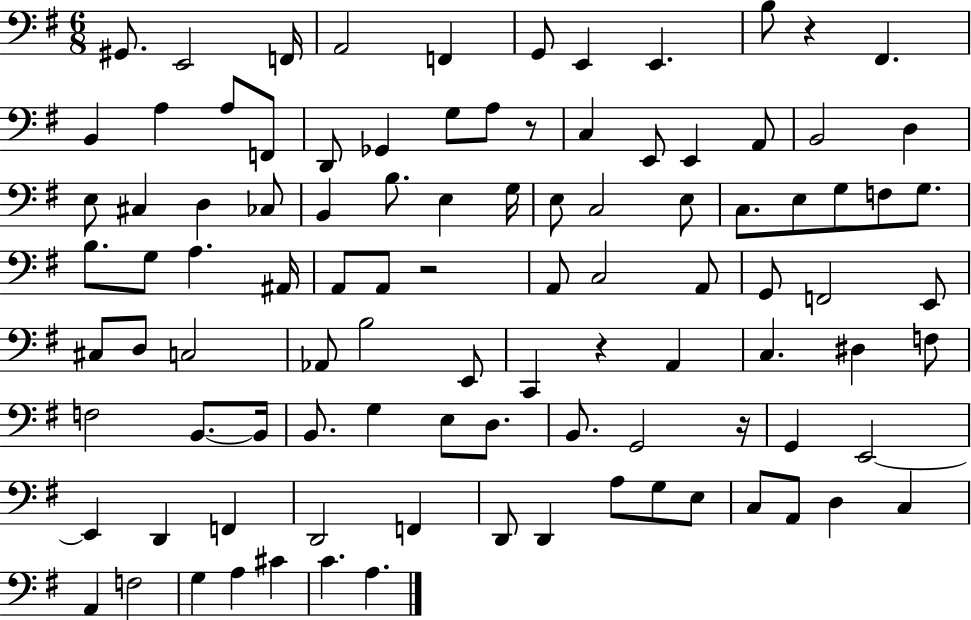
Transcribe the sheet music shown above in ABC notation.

X:1
T:
M:6/8
L:1/8
K:G clef=bass
^G,,3/2 E,,4 =F,,/2 | A,,4 =F,,2 | G,, E,,2 E,,3 | B, z2 F,,3 |
B,,2 A,2 A, =F,, | D,, _G,,2 =G, A, z | C,2 E,, E,,2 A,, | B,,4 D,2 |
E, ^C,2 D,2 _C, | B,,2 B,3/2 E,2 G,/2 | E, C,4 E, | C,3/2 E, G, =F, G,3/2 |
B,3/2 G, A,3 ^A,,/2 | A,, A,, z4 | A,, C,4 A,, | G,, =F,,4 E,, |
^C, D, =C,4 | _A,, B,4 E,, | C,,2 z2 A,,2 | C,3 ^D,2 =F, |
=F,4 B,,3/2- B,,/2 | B,,3/2 G,2 E, D,3/2 | B,,3/2 G,,4 z/2 | G,,2 E,,4- |
E,,2 D,,2 =F,,2 | D,,4 =F,,2 | D,, D,,2 A, G, E, | C, A,, D,2 C,2 |
A,,2 =F,4 | G,2 A,2 ^C2 | C3 A,3 |]